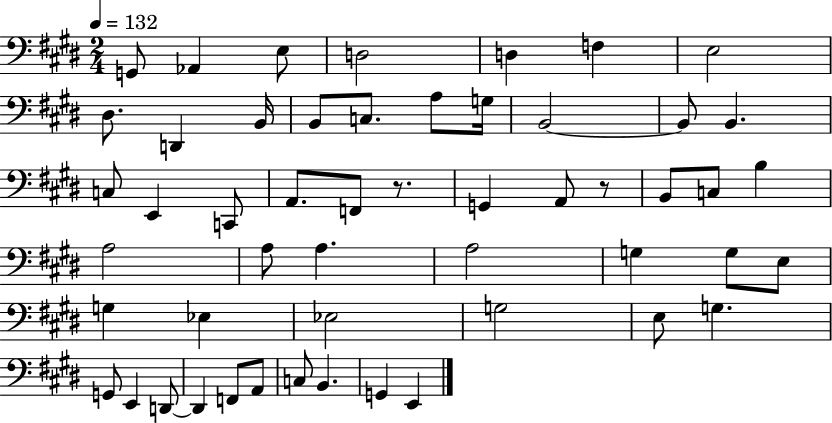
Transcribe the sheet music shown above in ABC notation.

X:1
T:
M:2/4
L:1/8
Q:1/4=132
K:E clef=bass
=G,, _A,,2 E, | =D,4 | =D,2 =F,2 | E,4 |
D,3/2 =D,,2 B,,/2 | B,, =C,3/2 A, =G,/2 | B,,4- | B,, B,,3 |
=C, E,,2 =C,, | A,,3/2 =F,, z3/2 | =G,,2 A,, z | B,, =C, B,2 |
A,4 | A, A,3 | A,4 | =G,2 =G, E, |
=G,2 _E,2 | _E,4 | =G,4 | E, =G,3 |
=G,, E,,2 =D,,- | =D,,2 =F,, A,, | =C, B,,3 | =G,,2 E,,2 |]